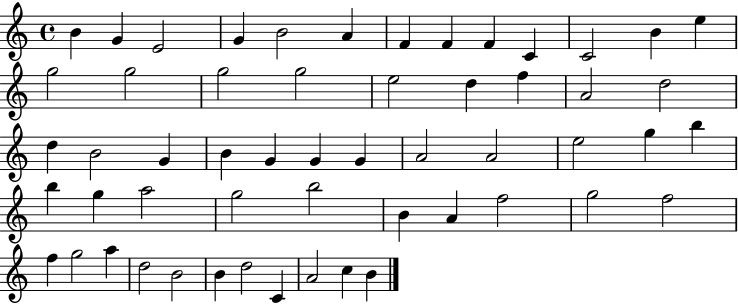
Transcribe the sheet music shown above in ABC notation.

X:1
T:
M:C
L:1/8
K:C
B2 G2 E4 | G2 B4 A2 | F2 F2 F2 C2 | C4 B2 e2 |
g4 g4 | g4 g4 | e4 d2 f2 | A4 d4 |
d2 B4 G2 | B2 G2 G2 G2 | A4 A4 | e4 g2 b2 |
b2 g2 a4 | g4 b4 | B2 A2 f4 | g4 f4 |
f2 g4 a2 | d4 B4 | B2 d4 C2 | A4 c2 B2 |]